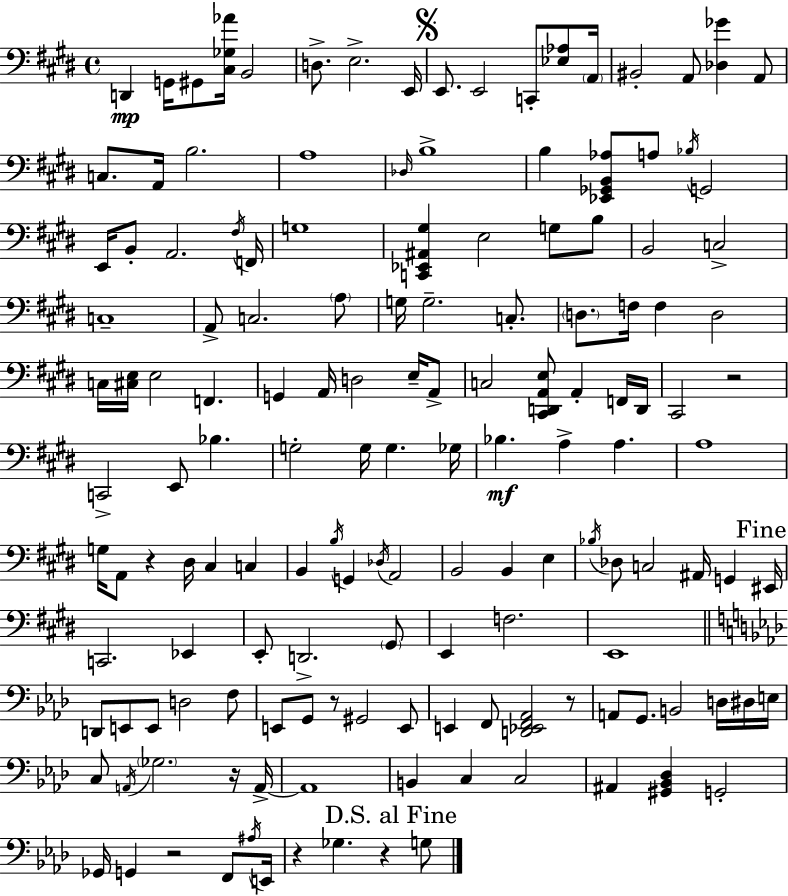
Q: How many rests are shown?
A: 8